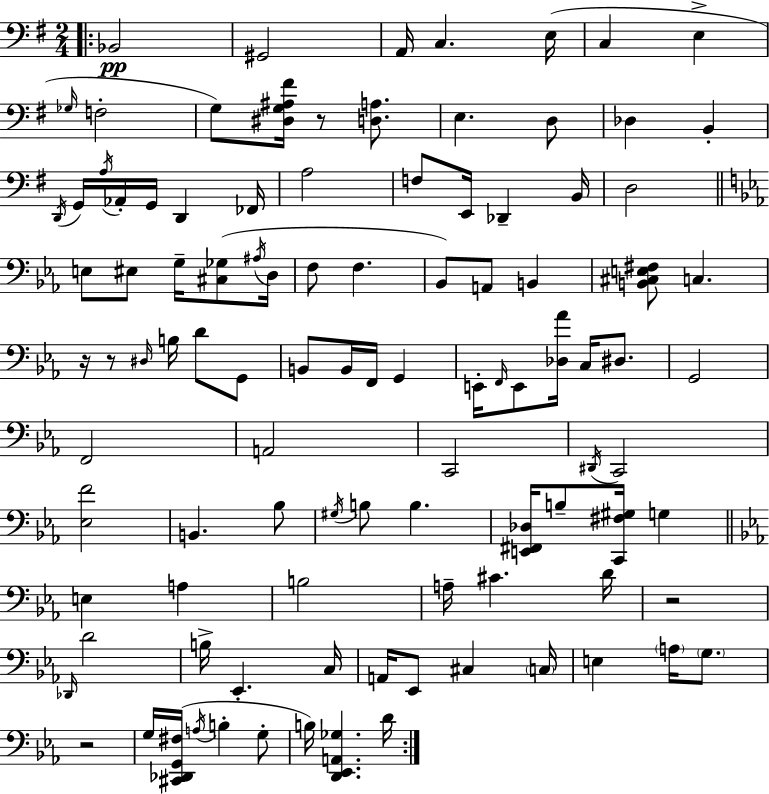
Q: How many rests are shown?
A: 5